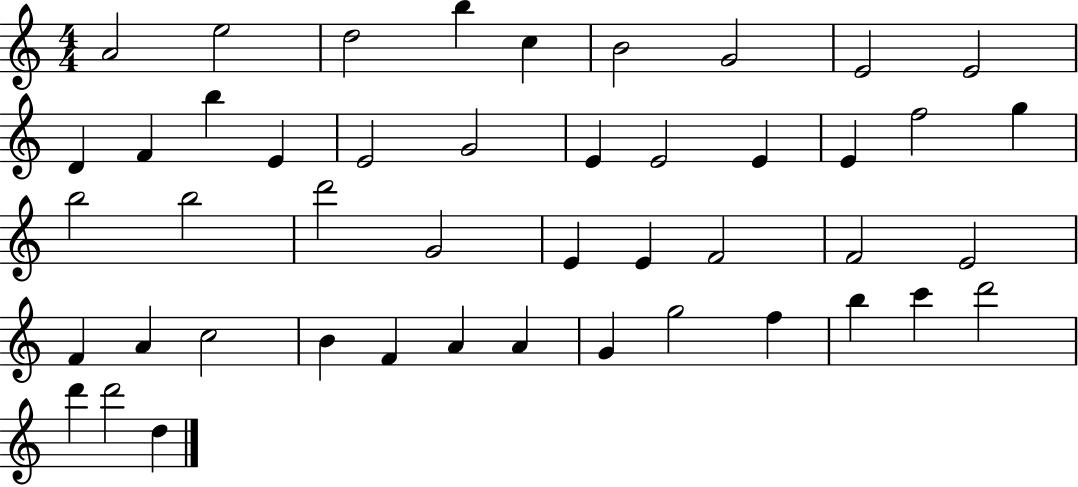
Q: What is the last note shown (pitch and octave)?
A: D5